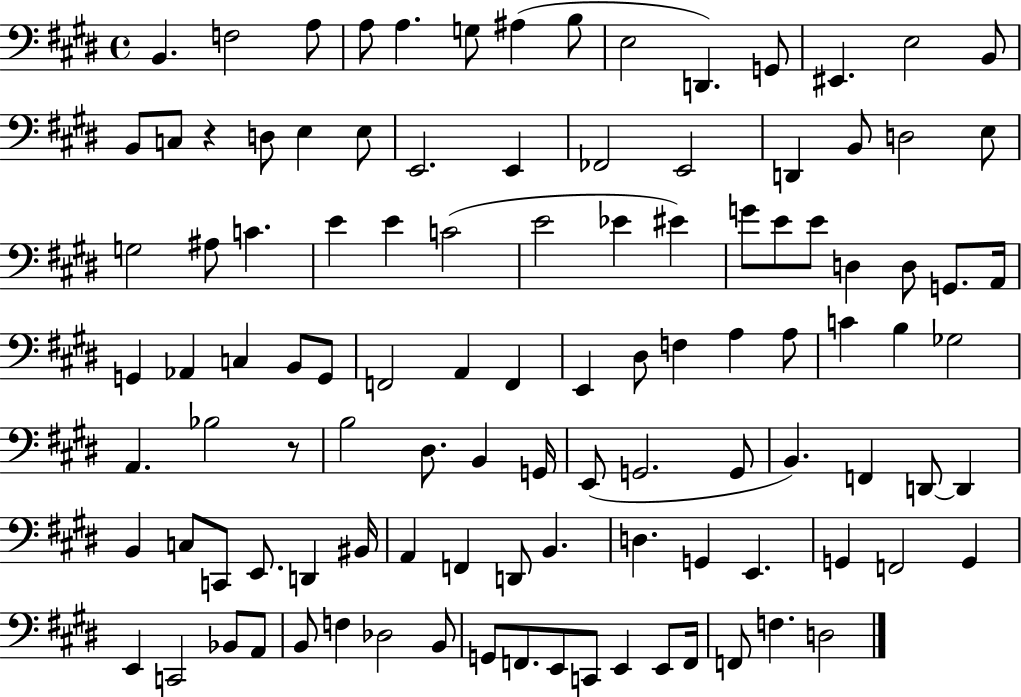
X:1
T:
M:C
L:1/8
K:E clef=bass
B,,3 =F,4 A, | A, A,3 =G, (^A,2 B, | E,4 =D,,3) =G,, | ^E,,3 =E,4 B,, |
B,, =C, z2 =D, E,2 E, | E,,6 E,,2 | _F,,4 E,,4 | =D,,2 B,, =D,4 E, |
=G,4 ^A, =C3 | E2 E2 (=C4 | E4 _E2 ^E2) | =G E E =D,2 =D, =G,,3/2 A,,/2 |
=G,,2 _A,,2 =C,2 B,, =G,, | =F,,4 A,,2 =F,,2 | E,,2 D, =F,2 A,2 A, | =C2 B,2 _G,4 |
A,,3 _B,4 z | B,4 D,3/2 B,,2 =G,,/2 | (E,, =G,,6 =G,, | B,,3) =F,,2 =D,,- =D,,2 |
B,,2 =C, =C,, E,,3/2 =D,,2 ^B,,/2 | A,,2 =F,,2 =D,, B,,3 | =D,3 =G,,2 E,,3 | =G,,2 =F,,4 =G,,2 |
E,,2 =C,,4 _B,, A,, | B,, =F,2 _D,4 B,, | =G,, =F,,3/2 E,, =C,, E,,2 E,, =F,,/2 | =F,, =F,3 =D,4 |]